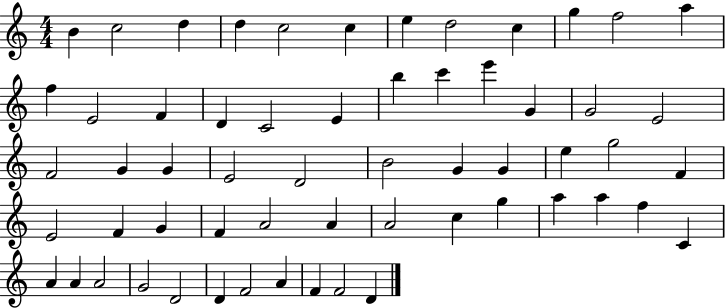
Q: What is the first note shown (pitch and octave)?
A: B4